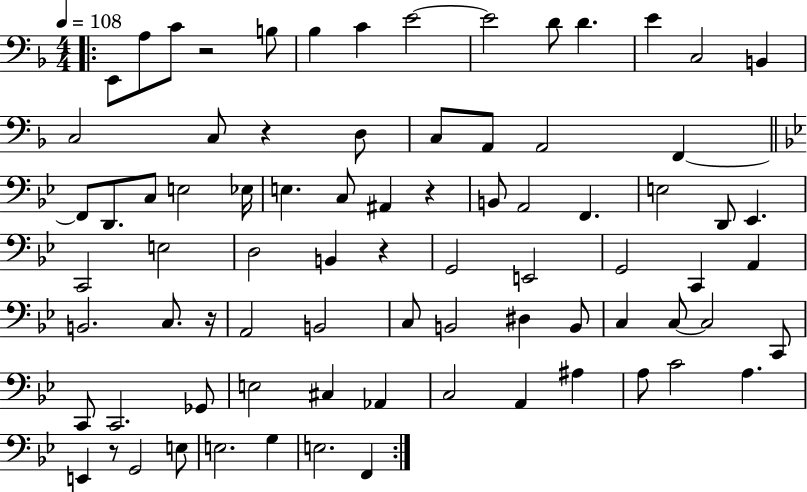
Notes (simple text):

E2/e A3/e C4/e R/h B3/e Bb3/q C4/q E4/h E4/h D4/e D4/q. E4/q C3/h B2/q C3/h C3/e R/q D3/e C3/e A2/e A2/h F2/q F2/e D2/e. C3/e E3/h Eb3/s E3/q. C3/e A#2/q R/q B2/e A2/h F2/q. E3/h D2/e Eb2/q. C2/h E3/h D3/h B2/q R/q G2/h E2/h G2/h C2/q A2/q B2/h. C3/e. R/s A2/h B2/h C3/e B2/h D#3/q B2/e C3/q C3/e C3/h C2/e C2/e C2/h. Gb2/e E3/h C#3/q Ab2/q C3/h A2/q A#3/q A3/e C4/h A3/q. E2/q R/e G2/h E3/e E3/h. G3/q E3/h. F2/q